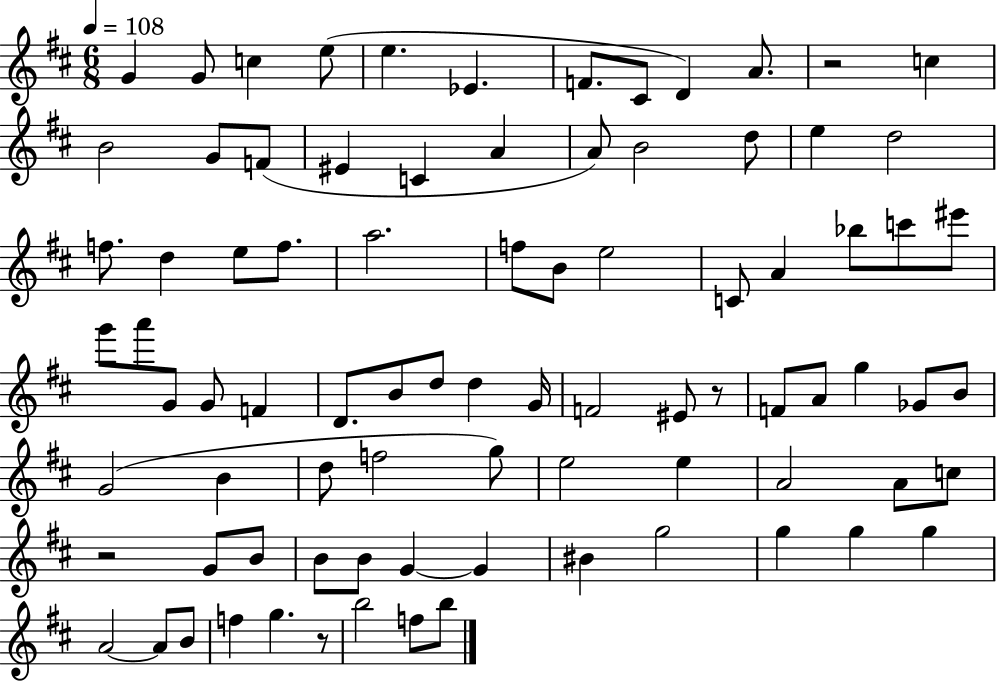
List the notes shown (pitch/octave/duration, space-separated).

G4/q G4/e C5/q E5/e E5/q. Eb4/q. F4/e. C#4/e D4/q A4/e. R/h C5/q B4/h G4/e F4/e E#4/q C4/q A4/q A4/e B4/h D5/e E5/q D5/h F5/e. D5/q E5/e F5/e. A5/h. F5/e B4/e E5/h C4/e A4/q Bb5/e C6/e E#6/e G6/e A6/e G4/e G4/e F4/q D4/e. B4/e D5/e D5/q G4/s F4/h E#4/e R/e F4/e A4/e G5/q Gb4/e B4/e G4/h B4/q D5/e F5/h G5/e E5/h E5/q A4/h A4/e C5/e R/h G4/e B4/e B4/e B4/e G4/q G4/q B#4/q G5/h G5/q G5/q G5/q A4/h A4/e B4/e F5/q G5/q. R/e B5/h F5/e B5/e